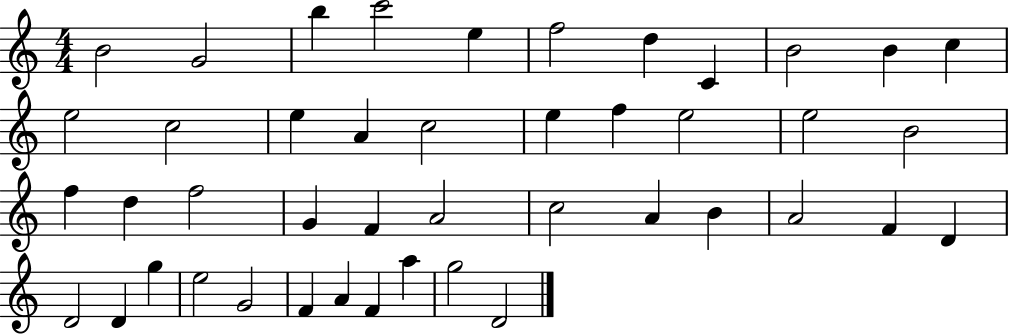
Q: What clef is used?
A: treble